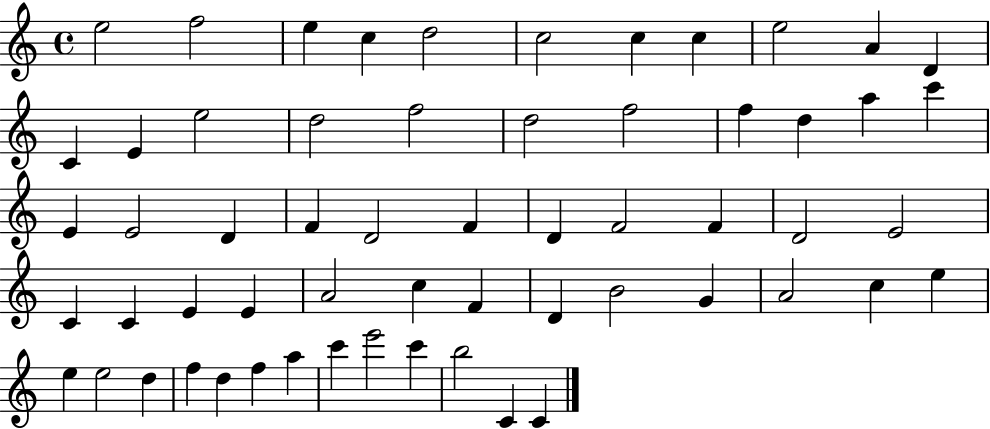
E5/h F5/h E5/q C5/q D5/h C5/h C5/q C5/q E5/h A4/q D4/q C4/q E4/q E5/h D5/h F5/h D5/h F5/h F5/q D5/q A5/q C6/q E4/q E4/h D4/q F4/q D4/h F4/q D4/q F4/h F4/q D4/h E4/h C4/q C4/q E4/q E4/q A4/h C5/q F4/q D4/q B4/h G4/q A4/h C5/q E5/q E5/q E5/h D5/q F5/q D5/q F5/q A5/q C6/q E6/h C6/q B5/h C4/q C4/q